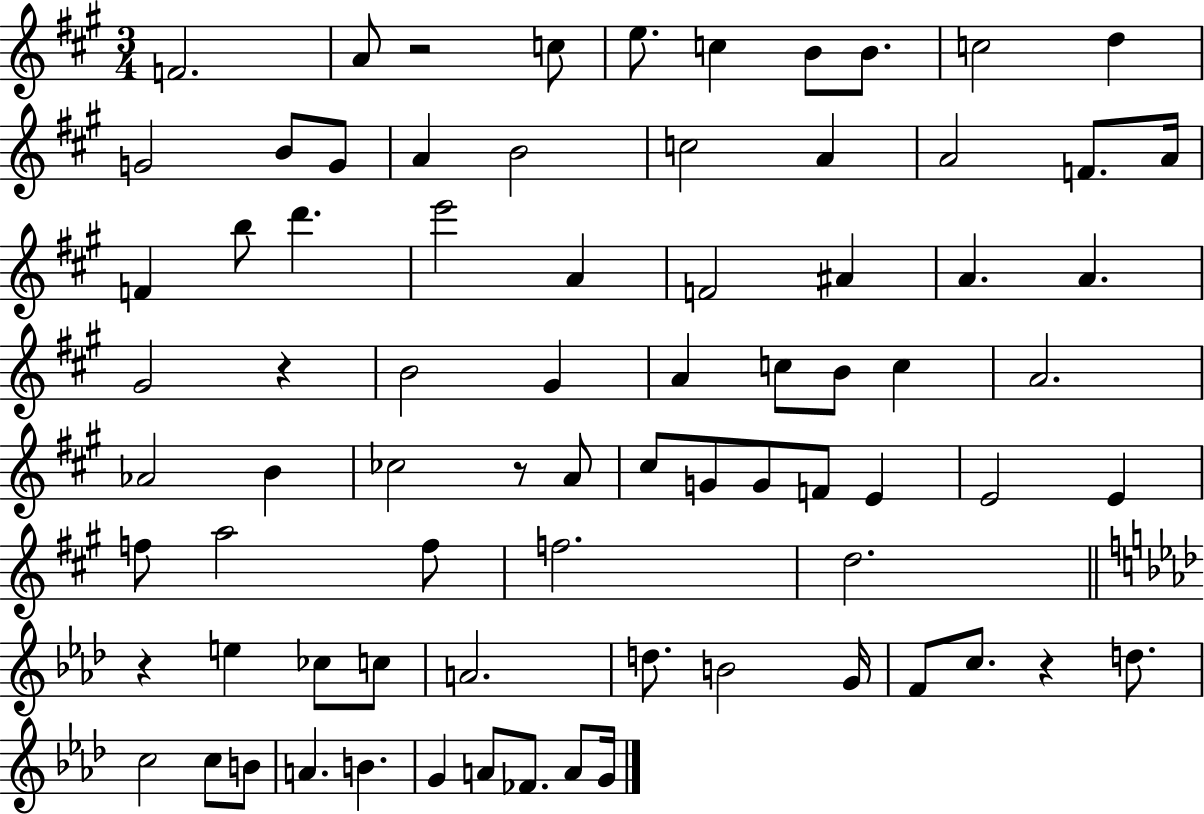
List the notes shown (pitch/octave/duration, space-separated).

F4/h. A4/e R/h C5/e E5/e. C5/q B4/e B4/e. C5/h D5/q G4/h B4/e G4/e A4/q B4/h C5/h A4/q A4/h F4/e. A4/s F4/q B5/e D6/q. E6/h A4/q F4/h A#4/q A4/q. A4/q. G#4/h R/q B4/h G#4/q A4/q C5/e B4/e C5/q A4/h. Ab4/h B4/q Cb5/h R/e A4/e C#5/e G4/e G4/e F4/e E4/q E4/h E4/q F5/e A5/h F5/e F5/h. D5/h. R/q E5/q Cb5/e C5/e A4/h. D5/e. B4/h G4/s F4/e C5/e. R/q D5/e. C5/h C5/e B4/e A4/q. B4/q. G4/q A4/e Fb4/e. A4/e G4/s